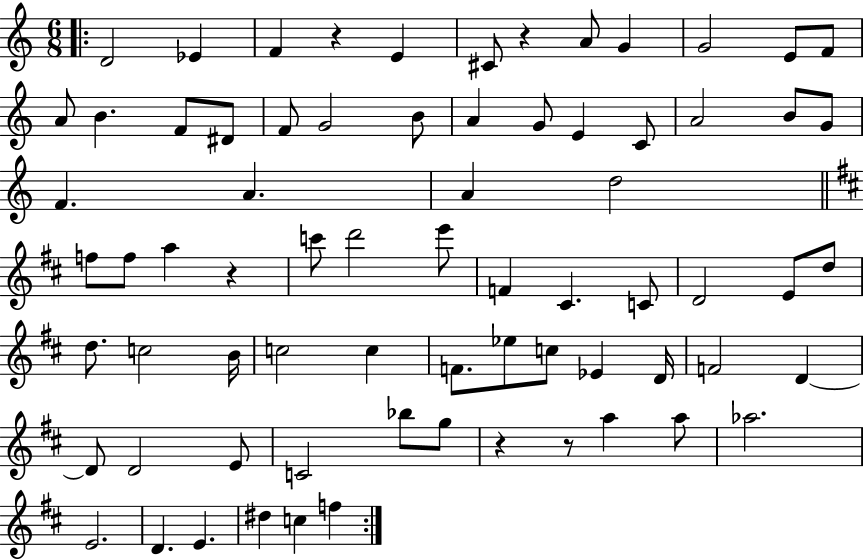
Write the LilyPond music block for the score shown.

{
  \clef treble
  \numericTimeSignature
  \time 6/8
  \key c \major
  \repeat volta 2 { \bar ".|:" d'2 ees'4 | f'4 r4 e'4 | cis'8 r4 a'8 g'4 | g'2 e'8 f'8 | \break a'8 b'4. f'8 dis'8 | f'8 g'2 b'8 | a'4 g'8 e'4 c'8 | a'2 b'8 g'8 | \break f'4. a'4. | a'4 d''2 | \bar "||" \break \key b \minor f''8 f''8 a''4 r4 | c'''8 d'''2 e'''8 | f'4 cis'4. c'8 | d'2 e'8 d''8 | \break d''8. c''2 b'16 | c''2 c''4 | f'8. ees''8 c''8 ees'4 d'16 | f'2 d'4~ | \break d'8 d'2 e'8 | c'2 bes''8 g''8 | r4 r8 a''4 a''8 | aes''2. | \break e'2. | d'4. e'4. | dis''4 c''4 f''4 | }
}